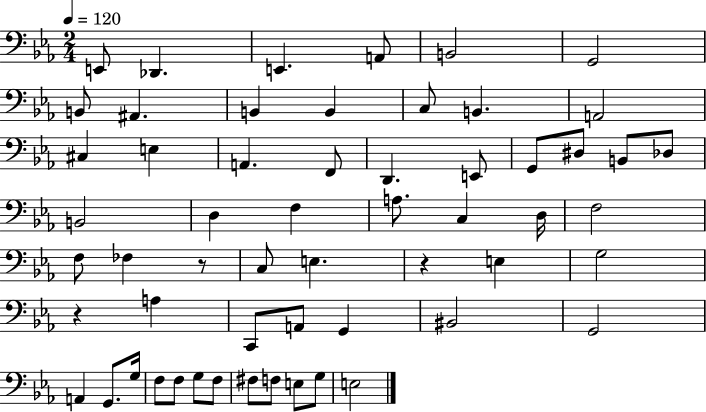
E2/e Db2/q. E2/q. A2/e B2/h G2/h B2/e A#2/q. B2/q B2/q C3/e B2/q. A2/h C#3/q E3/q A2/q. F2/e D2/q. E2/e G2/e D#3/e B2/e Db3/e B2/h D3/q F3/q A3/e. C3/q D3/s F3/h F3/e Fb3/q R/e C3/e E3/q. R/q E3/q G3/h R/q A3/q C2/e A2/e G2/q B#2/h G2/h A2/q G2/e. G3/s F3/e F3/e G3/e F3/e F#3/e F3/e E3/e G3/e E3/h